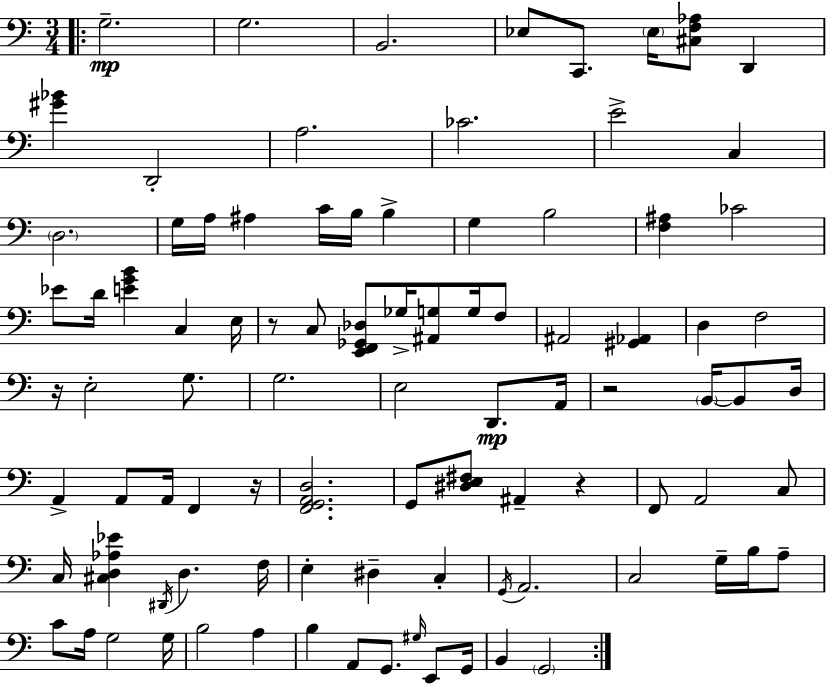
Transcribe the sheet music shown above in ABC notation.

X:1
T:
M:3/4
L:1/8
K:C clef=bass
|: !mp!!tenuto!G,6 | G,6 | B,,6 | _E, C,,3/2 _E,/2 [^C,F,_A,] D,,2 |
[^G_B]2 .D,,4 | A,6 | _C6 | !accent!E4 C,2 |
D,6 | G,/2 A,/2 ^A,2 C/2 B,/2 !accent!B,2 | G,2 B,4 | [F,^A,]2 _C4 |
_E D/2 [=EGB]2 C,2 =E,/2 | z C, [E,,F,,_G,,_D,] !accent!_G,/2 [^A,,=G,] =G,/2 F, | ^A,,4 [^G,,_A,,]2 | D,2 F,4 |
z/2 .E,4 G,3/2 | G,6 | E,4 !mp!D,,3/2 A,,/2 | z4 B,,/2- B,, D,/2 |
!accent!A,,2 A,, A,,/2 F,,2 z/2 | [F,,G,,A,,D,]6 | G,, [^D,E,^F,] !tenuto!^A,,2 z2 | F,, A,,4 C, |
C,/2 [^C,D,_A,_E]2 {/^D,,/2} =D,3 F,/2 | .E,2 !tenuto!^D,2 .C,2 | {/G,,/2} A,,6 | C,4 !tenuto!G,/2 B,/2 !tenuto!A, |
C A,/2 G,4 G,/2 | B,4 A,2 | B,2 A,, G,,3/2 {^G,/2} E,, =G,,/2 | B,,2 G,,4 :|